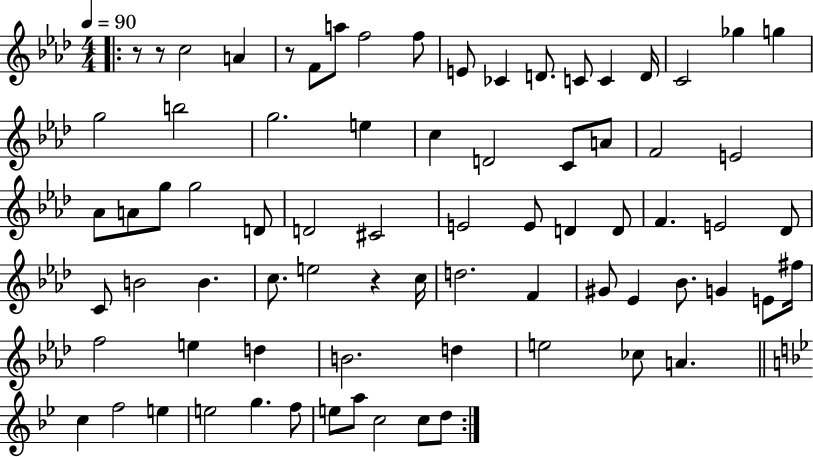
{
  \clef treble
  \numericTimeSignature
  \time 4/4
  \key aes \major
  \tempo 4 = 90
  \repeat volta 2 { \bar ".|:" r8 r8 c''2 a'4 | r8 f'8 a''8 f''2 f''8 | e'8 ces'4 d'8. c'8 c'4 d'16 | c'2 ges''4 g''4 | \break g''2 b''2 | g''2. e''4 | c''4 d'2 c'8 a'8 | f'2 e'2 | \break aes'8 a'8 g''8 g''2 d'8 | d'2 cis'2 | e'2 e'8 d'4 d'8 | f'4. e'2 des'8 | \break c'8 b'2 b'4. | c''8. e''2 r4 c''16 | d''2. f'4 | gis'8 ees'4 bes'8. g'4 e'8 fis''16 | \break f''2 e''4 d''4 | b'2. d''4 | e''2 ces''8 a'4. | \bar "||" \break \key bes \major c''4 f''2 e''4 | e''2 g''4. f''8 | e''8 a''8 c''2 c''8 d''8 | }
}